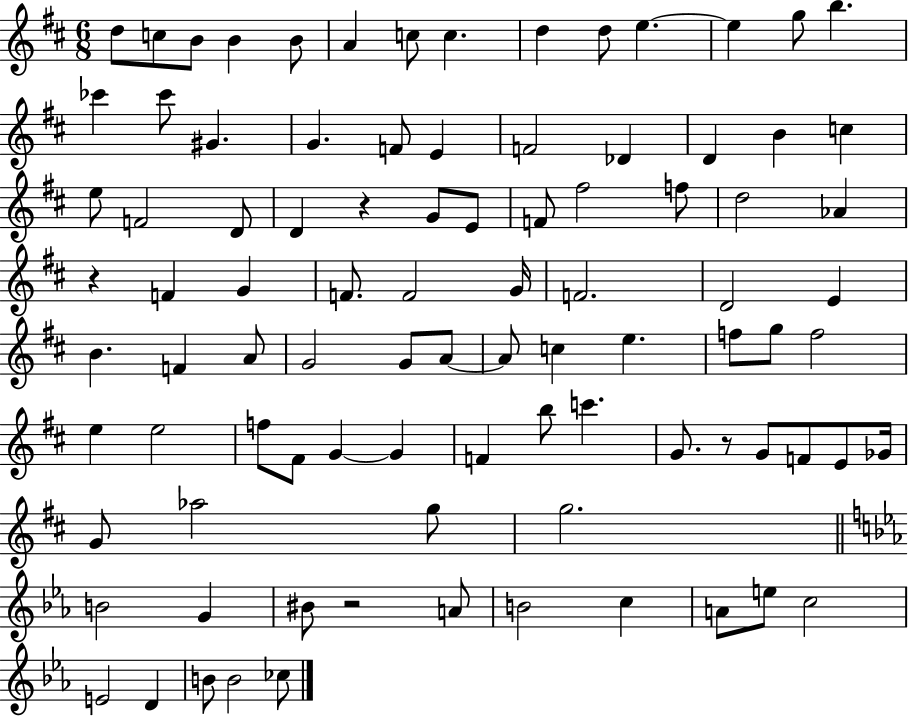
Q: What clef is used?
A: treble